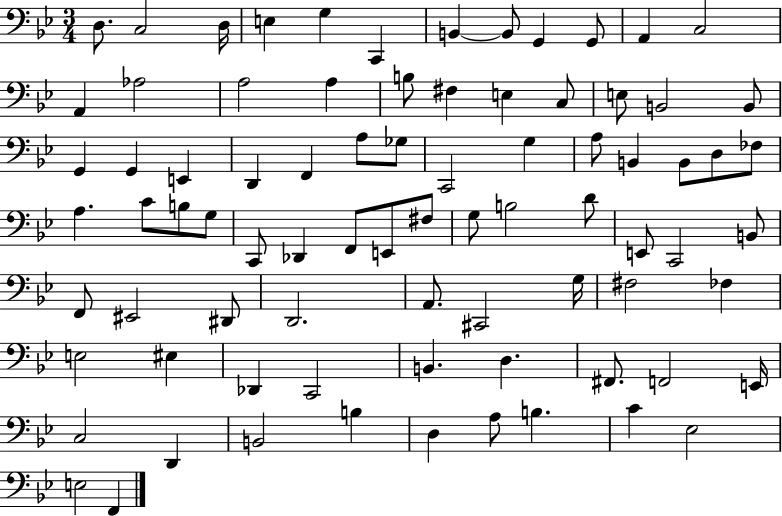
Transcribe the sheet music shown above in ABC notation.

X:1
T:
M:3/4
L:1/8
K:Bb clef=bass
D,3/2 C,4 D,/2 | =E,2 G,2 C,,2 | =B,,2- =B,, G,,2 G,, | A,,2 C,4 |
A,,2 _A,4 | A,4 A,2 | =B, ^F,2 =E,2 C, | =E, =B,,4 =B,, |
G,,2 G,,2 =E,,2 | D,,2 F,,2 A, _G, | C,,4 G,2 | A, =B,,2 =B,, D, _F, |
A,3 C =B, G, | C,, _D,,2 F,, =E,, ^F, | G, =B,4 D | =E,, C,,4 =B,, |
F,, ^E,,4 ^D,, | D,,6 | A,,3/2 ^C,,4 G,/2 | ^F,4 _F,2 |
=E,4 ^E,2 | _D,,2 C,,4 | =B,,3 D,3 | ^F,,3/2 =F,,4 =E,,/2 |
C,4 D,,2 | =B,,4 =B,2 | D,2 A, =B,3 | C2 E,4 |
=E,4 F,,2 |]